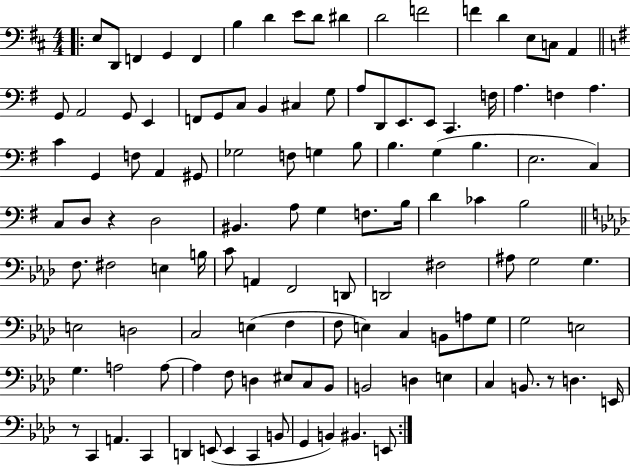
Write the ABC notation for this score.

X:1
T:
M:4/4
L:1/8
K:D clef=bass
|: E, D,, =F,,2 G,,2 =F,,2 | B,2 D2 E D ^D2 | D4 =F4 | =F2 D2 E, =C, A,,2 ||
K:Em clef=bass
G,, A,,4 G,, E,,2 | =F,, G,, C, B,,2 ^C,2 G, | A, D,, E,,3/2 E,, C,,3 =F,/2 | A,3 =F,2 A,3 |
C2 G,,2 =F, A,,2 ^G,, | _G,4 =F, =G,2 B, | B,3 (G,2 B,3 | E,6 C,2) |
C, D, z2 D,4 | ^B,,3 A, G,2 =F,3/2 =B,/2 | D2 _C2 B,4 ||
K:Ab clef=bass
F,3/2 ^F,4 =E,2 =B,/2 | C =A,,2 F,,4 =D,, | =D,,4 ^F,4 | ^A, G,4 G,3 |
=E,4 =D,4 | C,4 (=E,2 F,2 | F, =E,2) C,2 =B,, =A, G, | G,4 =E,4 |
G,3 =A,4 =A,- | =A,2 F, =D,2 ^E, C, B,, | =B,,4 =D,2 =E,2 | C,2 =B,,3/2 z =D,3 =E,,/2 |
z C,,2 =A,,3 C,,2 | =D,,2 (=E,, =E,,2 C,,2 =B,, | G,,2 =B,,2) ^B,,3 =E,, :|